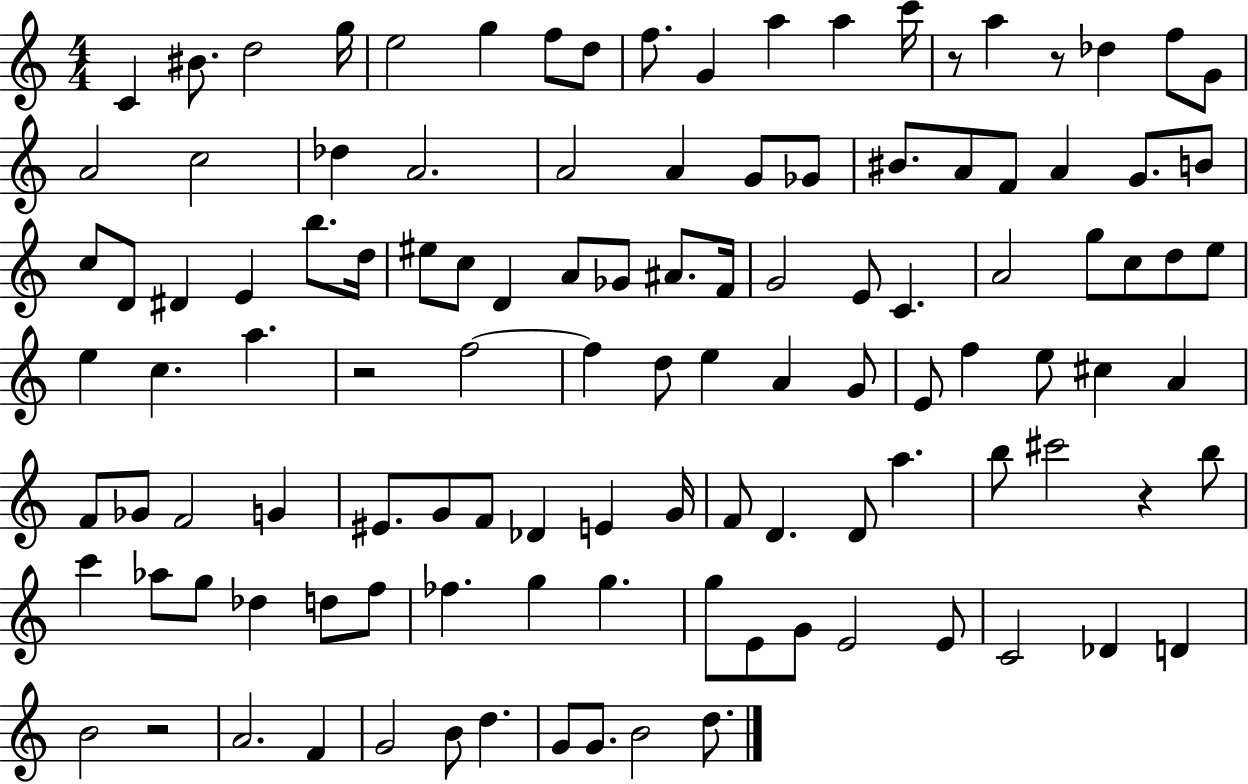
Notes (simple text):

C4/q B#4/e. D5/h G5/s E5/h G5/q F5/e D5/e F5/e. G4/q A5/q A5/q C6/s R/e A5/q R/e Db5/q F5/e G4/e A4/h C5/h Db5/q A4/h. A4/h A4/q G4/e Gb4/e B#4/e. A4/e F4/e A4/q G4/e. B4/e C5/e D4/e D#4/q E4/q B5/e. D5/s E#5/e C5/e D4/q A4/e Gb4/e A#4/e. F4/s G4/h E4/e C4/q. A4/h G5/e C5/e D5/e E5/e E5/q C5/q. A5/q. R/h F5/h F5/q D5/e E5/q A4/q G4/e E4/e F5/q E5/e C#5/q A4/q F4/e Gb4/e F4/h G4/q E#4/e. G4/e F4/e Db4/q E4/q G4/s F4/e D4/q. D4/e A5/q. B5/e C#6/h R/q B5/e C6/q Ab5/e G5/e Db5/q D5/e F5/e Fb5/q. G5/q G5/q. G5/e E4/e G4/e E4/h E4/e C4/h Db4/q D4/q B4/h R/h A4/h. F4/q G4/h B4/e D5/q. G4/e G4/e. B4/h D5/e.